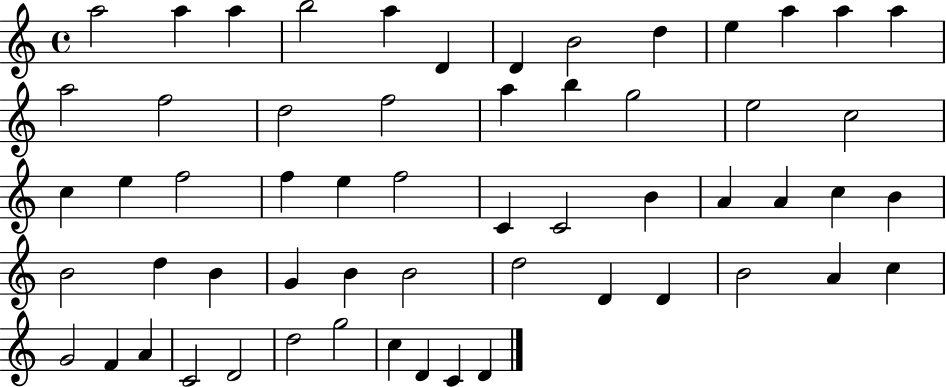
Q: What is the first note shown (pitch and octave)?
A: A5